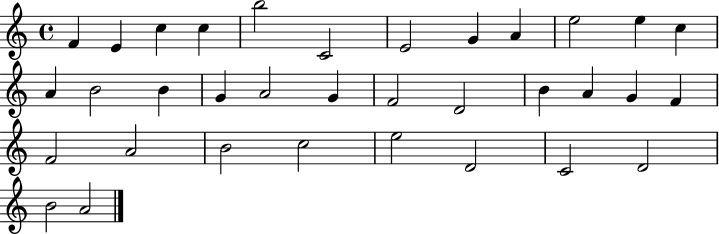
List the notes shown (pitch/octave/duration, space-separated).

F4/q E4/q C5/q C5/q B5/h C4/h E4/h G4/q A4/q E5/h E5/q C5/q A4/q B4/h B4/q G4/q A4/h G4/q F4/h D4/h B4/q A4/q G4/q F4/q F4/h A4/h B4/h C5/h E5/h D4/h C4/h D4/h B4/h A4/h